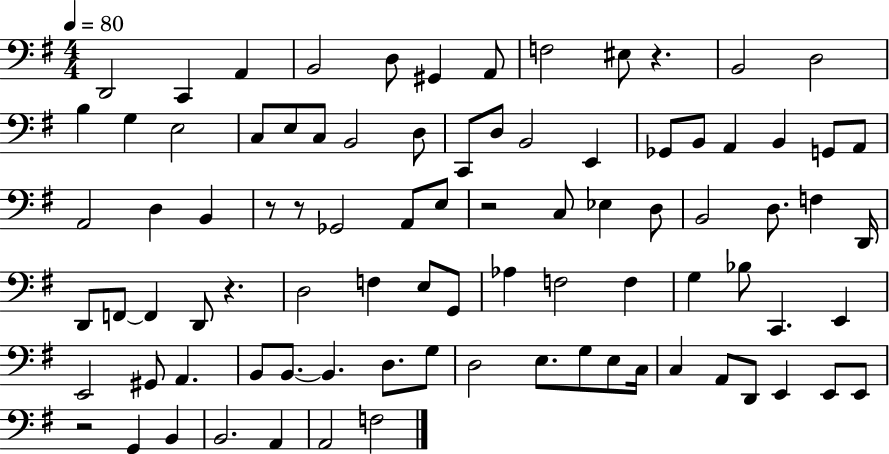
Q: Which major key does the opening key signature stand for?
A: G major